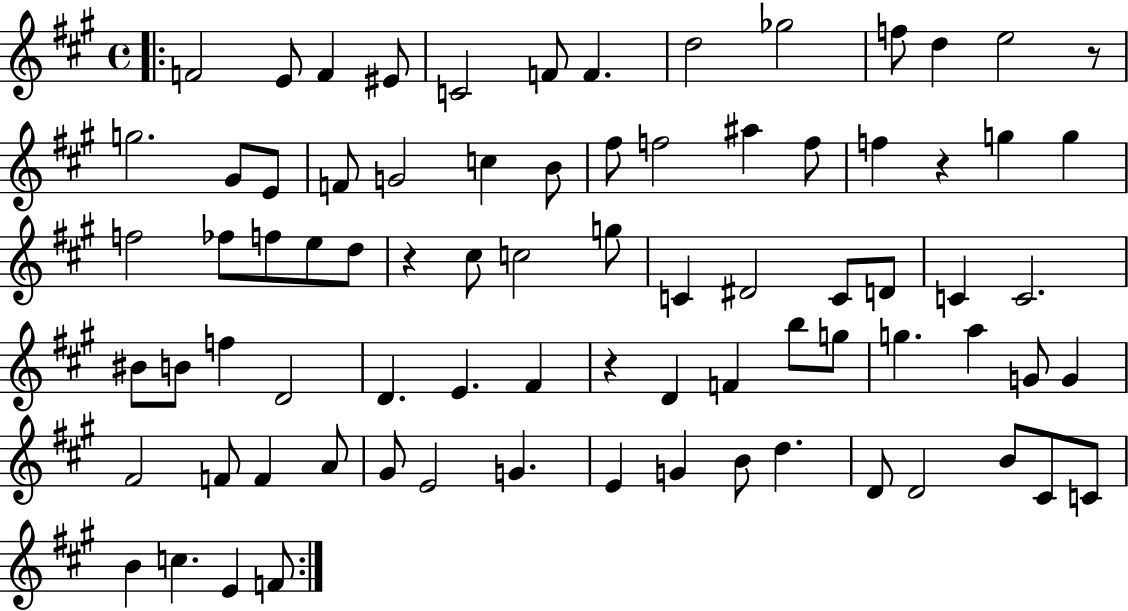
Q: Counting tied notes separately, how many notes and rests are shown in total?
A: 79